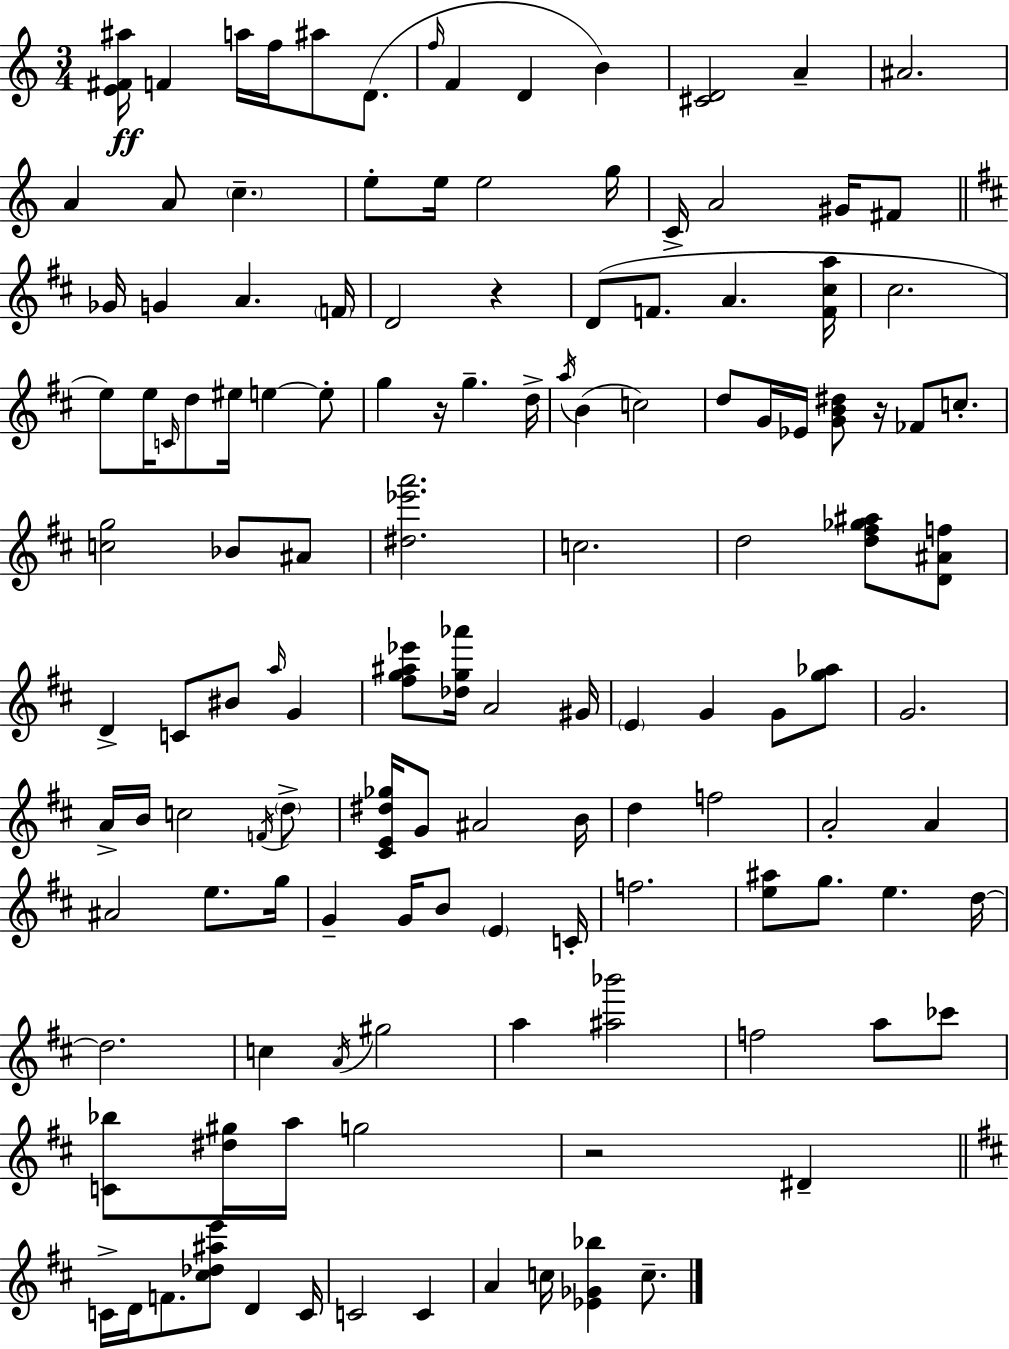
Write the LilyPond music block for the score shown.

{
  \clef treble
  \numericTimeSignature
  \time 3/4
  \key a \minor
  <e' fis' ais''>16\ff f'4 a''16 f''16 ais''8 d'8.( | \grace { f''16 } f'4 d'4 b'4) | <cis' d'>2 a'4-- | ais'2. | \break a'4 a'8 \parenthesize c''4.-- | e''8-. e''16 e''2 g''16 | c'16-> a'2 gis'16 fis'8 | \bar "||" \break \key d \major ges'16 g'4 a'4. \parenthesize f'16 | d'2 r4 | d'8( f'8. a'4. <f' cis'' a''>16 | cis''2. | \break e''8) e''16 \grace { c'16 } d''8 eis''16 e''4~ e''8-. | g''4 r16 g''4.-- d''16-> | \acciaccatura { a''16 }( b'4 c''2) | d''8 g'16 ees'16 <g' b' dis''>8 r16 fes'8 c''8.-. | \break <c'' g''>2 bes'8 ais'8 | <dis'' ees''' a'''>2. | c''2. | d''2 <d'' fis'' ges'' ais''>8 <d' ais' f''>8 | \break d'4-> c'8 bis'8 \grace { a''16 } g'4 | <fis'' g'' ais'' ees'''>8 <des'' g'' aes'''>16 a'2 gis'16 | \parenthesize e'4 g'4 g'8 <g'' aes''>8 | g'2. | \break a'16-> b'16 c''2 \acciaccatura { f'16 } \parenthesize d''8-> | <cis' e' dis'' ges''>16 g'8 ais'2 b'16 | d''4 f''2 | a'2-. a'4 | \break ais'2 e''8. g''16 | g'4-- g'16 b'8 \parenthesize e'4 c'16-. | f''2. | <e'' ais''>8 g''8. e''4. d''16~ | \break d''2. | c''4 \acciaccatura { a'16 } gis''2 | a''4 <ais'' bes'''>2 | f''2 a''8 ces'''8 | \break <c' bes''>8 <dis'' gis''>16 a''16 g''2 | r2 dis'4-- | \bar "||" \break \key d \major c'16-> d'16 f'8. <cis'' des'' ais'' e'''>8 d'4 c'16 | c'2 c'4 | a'4 c''16 <ees' ges' bes''>4 c''8.-- | \bar "|."
}